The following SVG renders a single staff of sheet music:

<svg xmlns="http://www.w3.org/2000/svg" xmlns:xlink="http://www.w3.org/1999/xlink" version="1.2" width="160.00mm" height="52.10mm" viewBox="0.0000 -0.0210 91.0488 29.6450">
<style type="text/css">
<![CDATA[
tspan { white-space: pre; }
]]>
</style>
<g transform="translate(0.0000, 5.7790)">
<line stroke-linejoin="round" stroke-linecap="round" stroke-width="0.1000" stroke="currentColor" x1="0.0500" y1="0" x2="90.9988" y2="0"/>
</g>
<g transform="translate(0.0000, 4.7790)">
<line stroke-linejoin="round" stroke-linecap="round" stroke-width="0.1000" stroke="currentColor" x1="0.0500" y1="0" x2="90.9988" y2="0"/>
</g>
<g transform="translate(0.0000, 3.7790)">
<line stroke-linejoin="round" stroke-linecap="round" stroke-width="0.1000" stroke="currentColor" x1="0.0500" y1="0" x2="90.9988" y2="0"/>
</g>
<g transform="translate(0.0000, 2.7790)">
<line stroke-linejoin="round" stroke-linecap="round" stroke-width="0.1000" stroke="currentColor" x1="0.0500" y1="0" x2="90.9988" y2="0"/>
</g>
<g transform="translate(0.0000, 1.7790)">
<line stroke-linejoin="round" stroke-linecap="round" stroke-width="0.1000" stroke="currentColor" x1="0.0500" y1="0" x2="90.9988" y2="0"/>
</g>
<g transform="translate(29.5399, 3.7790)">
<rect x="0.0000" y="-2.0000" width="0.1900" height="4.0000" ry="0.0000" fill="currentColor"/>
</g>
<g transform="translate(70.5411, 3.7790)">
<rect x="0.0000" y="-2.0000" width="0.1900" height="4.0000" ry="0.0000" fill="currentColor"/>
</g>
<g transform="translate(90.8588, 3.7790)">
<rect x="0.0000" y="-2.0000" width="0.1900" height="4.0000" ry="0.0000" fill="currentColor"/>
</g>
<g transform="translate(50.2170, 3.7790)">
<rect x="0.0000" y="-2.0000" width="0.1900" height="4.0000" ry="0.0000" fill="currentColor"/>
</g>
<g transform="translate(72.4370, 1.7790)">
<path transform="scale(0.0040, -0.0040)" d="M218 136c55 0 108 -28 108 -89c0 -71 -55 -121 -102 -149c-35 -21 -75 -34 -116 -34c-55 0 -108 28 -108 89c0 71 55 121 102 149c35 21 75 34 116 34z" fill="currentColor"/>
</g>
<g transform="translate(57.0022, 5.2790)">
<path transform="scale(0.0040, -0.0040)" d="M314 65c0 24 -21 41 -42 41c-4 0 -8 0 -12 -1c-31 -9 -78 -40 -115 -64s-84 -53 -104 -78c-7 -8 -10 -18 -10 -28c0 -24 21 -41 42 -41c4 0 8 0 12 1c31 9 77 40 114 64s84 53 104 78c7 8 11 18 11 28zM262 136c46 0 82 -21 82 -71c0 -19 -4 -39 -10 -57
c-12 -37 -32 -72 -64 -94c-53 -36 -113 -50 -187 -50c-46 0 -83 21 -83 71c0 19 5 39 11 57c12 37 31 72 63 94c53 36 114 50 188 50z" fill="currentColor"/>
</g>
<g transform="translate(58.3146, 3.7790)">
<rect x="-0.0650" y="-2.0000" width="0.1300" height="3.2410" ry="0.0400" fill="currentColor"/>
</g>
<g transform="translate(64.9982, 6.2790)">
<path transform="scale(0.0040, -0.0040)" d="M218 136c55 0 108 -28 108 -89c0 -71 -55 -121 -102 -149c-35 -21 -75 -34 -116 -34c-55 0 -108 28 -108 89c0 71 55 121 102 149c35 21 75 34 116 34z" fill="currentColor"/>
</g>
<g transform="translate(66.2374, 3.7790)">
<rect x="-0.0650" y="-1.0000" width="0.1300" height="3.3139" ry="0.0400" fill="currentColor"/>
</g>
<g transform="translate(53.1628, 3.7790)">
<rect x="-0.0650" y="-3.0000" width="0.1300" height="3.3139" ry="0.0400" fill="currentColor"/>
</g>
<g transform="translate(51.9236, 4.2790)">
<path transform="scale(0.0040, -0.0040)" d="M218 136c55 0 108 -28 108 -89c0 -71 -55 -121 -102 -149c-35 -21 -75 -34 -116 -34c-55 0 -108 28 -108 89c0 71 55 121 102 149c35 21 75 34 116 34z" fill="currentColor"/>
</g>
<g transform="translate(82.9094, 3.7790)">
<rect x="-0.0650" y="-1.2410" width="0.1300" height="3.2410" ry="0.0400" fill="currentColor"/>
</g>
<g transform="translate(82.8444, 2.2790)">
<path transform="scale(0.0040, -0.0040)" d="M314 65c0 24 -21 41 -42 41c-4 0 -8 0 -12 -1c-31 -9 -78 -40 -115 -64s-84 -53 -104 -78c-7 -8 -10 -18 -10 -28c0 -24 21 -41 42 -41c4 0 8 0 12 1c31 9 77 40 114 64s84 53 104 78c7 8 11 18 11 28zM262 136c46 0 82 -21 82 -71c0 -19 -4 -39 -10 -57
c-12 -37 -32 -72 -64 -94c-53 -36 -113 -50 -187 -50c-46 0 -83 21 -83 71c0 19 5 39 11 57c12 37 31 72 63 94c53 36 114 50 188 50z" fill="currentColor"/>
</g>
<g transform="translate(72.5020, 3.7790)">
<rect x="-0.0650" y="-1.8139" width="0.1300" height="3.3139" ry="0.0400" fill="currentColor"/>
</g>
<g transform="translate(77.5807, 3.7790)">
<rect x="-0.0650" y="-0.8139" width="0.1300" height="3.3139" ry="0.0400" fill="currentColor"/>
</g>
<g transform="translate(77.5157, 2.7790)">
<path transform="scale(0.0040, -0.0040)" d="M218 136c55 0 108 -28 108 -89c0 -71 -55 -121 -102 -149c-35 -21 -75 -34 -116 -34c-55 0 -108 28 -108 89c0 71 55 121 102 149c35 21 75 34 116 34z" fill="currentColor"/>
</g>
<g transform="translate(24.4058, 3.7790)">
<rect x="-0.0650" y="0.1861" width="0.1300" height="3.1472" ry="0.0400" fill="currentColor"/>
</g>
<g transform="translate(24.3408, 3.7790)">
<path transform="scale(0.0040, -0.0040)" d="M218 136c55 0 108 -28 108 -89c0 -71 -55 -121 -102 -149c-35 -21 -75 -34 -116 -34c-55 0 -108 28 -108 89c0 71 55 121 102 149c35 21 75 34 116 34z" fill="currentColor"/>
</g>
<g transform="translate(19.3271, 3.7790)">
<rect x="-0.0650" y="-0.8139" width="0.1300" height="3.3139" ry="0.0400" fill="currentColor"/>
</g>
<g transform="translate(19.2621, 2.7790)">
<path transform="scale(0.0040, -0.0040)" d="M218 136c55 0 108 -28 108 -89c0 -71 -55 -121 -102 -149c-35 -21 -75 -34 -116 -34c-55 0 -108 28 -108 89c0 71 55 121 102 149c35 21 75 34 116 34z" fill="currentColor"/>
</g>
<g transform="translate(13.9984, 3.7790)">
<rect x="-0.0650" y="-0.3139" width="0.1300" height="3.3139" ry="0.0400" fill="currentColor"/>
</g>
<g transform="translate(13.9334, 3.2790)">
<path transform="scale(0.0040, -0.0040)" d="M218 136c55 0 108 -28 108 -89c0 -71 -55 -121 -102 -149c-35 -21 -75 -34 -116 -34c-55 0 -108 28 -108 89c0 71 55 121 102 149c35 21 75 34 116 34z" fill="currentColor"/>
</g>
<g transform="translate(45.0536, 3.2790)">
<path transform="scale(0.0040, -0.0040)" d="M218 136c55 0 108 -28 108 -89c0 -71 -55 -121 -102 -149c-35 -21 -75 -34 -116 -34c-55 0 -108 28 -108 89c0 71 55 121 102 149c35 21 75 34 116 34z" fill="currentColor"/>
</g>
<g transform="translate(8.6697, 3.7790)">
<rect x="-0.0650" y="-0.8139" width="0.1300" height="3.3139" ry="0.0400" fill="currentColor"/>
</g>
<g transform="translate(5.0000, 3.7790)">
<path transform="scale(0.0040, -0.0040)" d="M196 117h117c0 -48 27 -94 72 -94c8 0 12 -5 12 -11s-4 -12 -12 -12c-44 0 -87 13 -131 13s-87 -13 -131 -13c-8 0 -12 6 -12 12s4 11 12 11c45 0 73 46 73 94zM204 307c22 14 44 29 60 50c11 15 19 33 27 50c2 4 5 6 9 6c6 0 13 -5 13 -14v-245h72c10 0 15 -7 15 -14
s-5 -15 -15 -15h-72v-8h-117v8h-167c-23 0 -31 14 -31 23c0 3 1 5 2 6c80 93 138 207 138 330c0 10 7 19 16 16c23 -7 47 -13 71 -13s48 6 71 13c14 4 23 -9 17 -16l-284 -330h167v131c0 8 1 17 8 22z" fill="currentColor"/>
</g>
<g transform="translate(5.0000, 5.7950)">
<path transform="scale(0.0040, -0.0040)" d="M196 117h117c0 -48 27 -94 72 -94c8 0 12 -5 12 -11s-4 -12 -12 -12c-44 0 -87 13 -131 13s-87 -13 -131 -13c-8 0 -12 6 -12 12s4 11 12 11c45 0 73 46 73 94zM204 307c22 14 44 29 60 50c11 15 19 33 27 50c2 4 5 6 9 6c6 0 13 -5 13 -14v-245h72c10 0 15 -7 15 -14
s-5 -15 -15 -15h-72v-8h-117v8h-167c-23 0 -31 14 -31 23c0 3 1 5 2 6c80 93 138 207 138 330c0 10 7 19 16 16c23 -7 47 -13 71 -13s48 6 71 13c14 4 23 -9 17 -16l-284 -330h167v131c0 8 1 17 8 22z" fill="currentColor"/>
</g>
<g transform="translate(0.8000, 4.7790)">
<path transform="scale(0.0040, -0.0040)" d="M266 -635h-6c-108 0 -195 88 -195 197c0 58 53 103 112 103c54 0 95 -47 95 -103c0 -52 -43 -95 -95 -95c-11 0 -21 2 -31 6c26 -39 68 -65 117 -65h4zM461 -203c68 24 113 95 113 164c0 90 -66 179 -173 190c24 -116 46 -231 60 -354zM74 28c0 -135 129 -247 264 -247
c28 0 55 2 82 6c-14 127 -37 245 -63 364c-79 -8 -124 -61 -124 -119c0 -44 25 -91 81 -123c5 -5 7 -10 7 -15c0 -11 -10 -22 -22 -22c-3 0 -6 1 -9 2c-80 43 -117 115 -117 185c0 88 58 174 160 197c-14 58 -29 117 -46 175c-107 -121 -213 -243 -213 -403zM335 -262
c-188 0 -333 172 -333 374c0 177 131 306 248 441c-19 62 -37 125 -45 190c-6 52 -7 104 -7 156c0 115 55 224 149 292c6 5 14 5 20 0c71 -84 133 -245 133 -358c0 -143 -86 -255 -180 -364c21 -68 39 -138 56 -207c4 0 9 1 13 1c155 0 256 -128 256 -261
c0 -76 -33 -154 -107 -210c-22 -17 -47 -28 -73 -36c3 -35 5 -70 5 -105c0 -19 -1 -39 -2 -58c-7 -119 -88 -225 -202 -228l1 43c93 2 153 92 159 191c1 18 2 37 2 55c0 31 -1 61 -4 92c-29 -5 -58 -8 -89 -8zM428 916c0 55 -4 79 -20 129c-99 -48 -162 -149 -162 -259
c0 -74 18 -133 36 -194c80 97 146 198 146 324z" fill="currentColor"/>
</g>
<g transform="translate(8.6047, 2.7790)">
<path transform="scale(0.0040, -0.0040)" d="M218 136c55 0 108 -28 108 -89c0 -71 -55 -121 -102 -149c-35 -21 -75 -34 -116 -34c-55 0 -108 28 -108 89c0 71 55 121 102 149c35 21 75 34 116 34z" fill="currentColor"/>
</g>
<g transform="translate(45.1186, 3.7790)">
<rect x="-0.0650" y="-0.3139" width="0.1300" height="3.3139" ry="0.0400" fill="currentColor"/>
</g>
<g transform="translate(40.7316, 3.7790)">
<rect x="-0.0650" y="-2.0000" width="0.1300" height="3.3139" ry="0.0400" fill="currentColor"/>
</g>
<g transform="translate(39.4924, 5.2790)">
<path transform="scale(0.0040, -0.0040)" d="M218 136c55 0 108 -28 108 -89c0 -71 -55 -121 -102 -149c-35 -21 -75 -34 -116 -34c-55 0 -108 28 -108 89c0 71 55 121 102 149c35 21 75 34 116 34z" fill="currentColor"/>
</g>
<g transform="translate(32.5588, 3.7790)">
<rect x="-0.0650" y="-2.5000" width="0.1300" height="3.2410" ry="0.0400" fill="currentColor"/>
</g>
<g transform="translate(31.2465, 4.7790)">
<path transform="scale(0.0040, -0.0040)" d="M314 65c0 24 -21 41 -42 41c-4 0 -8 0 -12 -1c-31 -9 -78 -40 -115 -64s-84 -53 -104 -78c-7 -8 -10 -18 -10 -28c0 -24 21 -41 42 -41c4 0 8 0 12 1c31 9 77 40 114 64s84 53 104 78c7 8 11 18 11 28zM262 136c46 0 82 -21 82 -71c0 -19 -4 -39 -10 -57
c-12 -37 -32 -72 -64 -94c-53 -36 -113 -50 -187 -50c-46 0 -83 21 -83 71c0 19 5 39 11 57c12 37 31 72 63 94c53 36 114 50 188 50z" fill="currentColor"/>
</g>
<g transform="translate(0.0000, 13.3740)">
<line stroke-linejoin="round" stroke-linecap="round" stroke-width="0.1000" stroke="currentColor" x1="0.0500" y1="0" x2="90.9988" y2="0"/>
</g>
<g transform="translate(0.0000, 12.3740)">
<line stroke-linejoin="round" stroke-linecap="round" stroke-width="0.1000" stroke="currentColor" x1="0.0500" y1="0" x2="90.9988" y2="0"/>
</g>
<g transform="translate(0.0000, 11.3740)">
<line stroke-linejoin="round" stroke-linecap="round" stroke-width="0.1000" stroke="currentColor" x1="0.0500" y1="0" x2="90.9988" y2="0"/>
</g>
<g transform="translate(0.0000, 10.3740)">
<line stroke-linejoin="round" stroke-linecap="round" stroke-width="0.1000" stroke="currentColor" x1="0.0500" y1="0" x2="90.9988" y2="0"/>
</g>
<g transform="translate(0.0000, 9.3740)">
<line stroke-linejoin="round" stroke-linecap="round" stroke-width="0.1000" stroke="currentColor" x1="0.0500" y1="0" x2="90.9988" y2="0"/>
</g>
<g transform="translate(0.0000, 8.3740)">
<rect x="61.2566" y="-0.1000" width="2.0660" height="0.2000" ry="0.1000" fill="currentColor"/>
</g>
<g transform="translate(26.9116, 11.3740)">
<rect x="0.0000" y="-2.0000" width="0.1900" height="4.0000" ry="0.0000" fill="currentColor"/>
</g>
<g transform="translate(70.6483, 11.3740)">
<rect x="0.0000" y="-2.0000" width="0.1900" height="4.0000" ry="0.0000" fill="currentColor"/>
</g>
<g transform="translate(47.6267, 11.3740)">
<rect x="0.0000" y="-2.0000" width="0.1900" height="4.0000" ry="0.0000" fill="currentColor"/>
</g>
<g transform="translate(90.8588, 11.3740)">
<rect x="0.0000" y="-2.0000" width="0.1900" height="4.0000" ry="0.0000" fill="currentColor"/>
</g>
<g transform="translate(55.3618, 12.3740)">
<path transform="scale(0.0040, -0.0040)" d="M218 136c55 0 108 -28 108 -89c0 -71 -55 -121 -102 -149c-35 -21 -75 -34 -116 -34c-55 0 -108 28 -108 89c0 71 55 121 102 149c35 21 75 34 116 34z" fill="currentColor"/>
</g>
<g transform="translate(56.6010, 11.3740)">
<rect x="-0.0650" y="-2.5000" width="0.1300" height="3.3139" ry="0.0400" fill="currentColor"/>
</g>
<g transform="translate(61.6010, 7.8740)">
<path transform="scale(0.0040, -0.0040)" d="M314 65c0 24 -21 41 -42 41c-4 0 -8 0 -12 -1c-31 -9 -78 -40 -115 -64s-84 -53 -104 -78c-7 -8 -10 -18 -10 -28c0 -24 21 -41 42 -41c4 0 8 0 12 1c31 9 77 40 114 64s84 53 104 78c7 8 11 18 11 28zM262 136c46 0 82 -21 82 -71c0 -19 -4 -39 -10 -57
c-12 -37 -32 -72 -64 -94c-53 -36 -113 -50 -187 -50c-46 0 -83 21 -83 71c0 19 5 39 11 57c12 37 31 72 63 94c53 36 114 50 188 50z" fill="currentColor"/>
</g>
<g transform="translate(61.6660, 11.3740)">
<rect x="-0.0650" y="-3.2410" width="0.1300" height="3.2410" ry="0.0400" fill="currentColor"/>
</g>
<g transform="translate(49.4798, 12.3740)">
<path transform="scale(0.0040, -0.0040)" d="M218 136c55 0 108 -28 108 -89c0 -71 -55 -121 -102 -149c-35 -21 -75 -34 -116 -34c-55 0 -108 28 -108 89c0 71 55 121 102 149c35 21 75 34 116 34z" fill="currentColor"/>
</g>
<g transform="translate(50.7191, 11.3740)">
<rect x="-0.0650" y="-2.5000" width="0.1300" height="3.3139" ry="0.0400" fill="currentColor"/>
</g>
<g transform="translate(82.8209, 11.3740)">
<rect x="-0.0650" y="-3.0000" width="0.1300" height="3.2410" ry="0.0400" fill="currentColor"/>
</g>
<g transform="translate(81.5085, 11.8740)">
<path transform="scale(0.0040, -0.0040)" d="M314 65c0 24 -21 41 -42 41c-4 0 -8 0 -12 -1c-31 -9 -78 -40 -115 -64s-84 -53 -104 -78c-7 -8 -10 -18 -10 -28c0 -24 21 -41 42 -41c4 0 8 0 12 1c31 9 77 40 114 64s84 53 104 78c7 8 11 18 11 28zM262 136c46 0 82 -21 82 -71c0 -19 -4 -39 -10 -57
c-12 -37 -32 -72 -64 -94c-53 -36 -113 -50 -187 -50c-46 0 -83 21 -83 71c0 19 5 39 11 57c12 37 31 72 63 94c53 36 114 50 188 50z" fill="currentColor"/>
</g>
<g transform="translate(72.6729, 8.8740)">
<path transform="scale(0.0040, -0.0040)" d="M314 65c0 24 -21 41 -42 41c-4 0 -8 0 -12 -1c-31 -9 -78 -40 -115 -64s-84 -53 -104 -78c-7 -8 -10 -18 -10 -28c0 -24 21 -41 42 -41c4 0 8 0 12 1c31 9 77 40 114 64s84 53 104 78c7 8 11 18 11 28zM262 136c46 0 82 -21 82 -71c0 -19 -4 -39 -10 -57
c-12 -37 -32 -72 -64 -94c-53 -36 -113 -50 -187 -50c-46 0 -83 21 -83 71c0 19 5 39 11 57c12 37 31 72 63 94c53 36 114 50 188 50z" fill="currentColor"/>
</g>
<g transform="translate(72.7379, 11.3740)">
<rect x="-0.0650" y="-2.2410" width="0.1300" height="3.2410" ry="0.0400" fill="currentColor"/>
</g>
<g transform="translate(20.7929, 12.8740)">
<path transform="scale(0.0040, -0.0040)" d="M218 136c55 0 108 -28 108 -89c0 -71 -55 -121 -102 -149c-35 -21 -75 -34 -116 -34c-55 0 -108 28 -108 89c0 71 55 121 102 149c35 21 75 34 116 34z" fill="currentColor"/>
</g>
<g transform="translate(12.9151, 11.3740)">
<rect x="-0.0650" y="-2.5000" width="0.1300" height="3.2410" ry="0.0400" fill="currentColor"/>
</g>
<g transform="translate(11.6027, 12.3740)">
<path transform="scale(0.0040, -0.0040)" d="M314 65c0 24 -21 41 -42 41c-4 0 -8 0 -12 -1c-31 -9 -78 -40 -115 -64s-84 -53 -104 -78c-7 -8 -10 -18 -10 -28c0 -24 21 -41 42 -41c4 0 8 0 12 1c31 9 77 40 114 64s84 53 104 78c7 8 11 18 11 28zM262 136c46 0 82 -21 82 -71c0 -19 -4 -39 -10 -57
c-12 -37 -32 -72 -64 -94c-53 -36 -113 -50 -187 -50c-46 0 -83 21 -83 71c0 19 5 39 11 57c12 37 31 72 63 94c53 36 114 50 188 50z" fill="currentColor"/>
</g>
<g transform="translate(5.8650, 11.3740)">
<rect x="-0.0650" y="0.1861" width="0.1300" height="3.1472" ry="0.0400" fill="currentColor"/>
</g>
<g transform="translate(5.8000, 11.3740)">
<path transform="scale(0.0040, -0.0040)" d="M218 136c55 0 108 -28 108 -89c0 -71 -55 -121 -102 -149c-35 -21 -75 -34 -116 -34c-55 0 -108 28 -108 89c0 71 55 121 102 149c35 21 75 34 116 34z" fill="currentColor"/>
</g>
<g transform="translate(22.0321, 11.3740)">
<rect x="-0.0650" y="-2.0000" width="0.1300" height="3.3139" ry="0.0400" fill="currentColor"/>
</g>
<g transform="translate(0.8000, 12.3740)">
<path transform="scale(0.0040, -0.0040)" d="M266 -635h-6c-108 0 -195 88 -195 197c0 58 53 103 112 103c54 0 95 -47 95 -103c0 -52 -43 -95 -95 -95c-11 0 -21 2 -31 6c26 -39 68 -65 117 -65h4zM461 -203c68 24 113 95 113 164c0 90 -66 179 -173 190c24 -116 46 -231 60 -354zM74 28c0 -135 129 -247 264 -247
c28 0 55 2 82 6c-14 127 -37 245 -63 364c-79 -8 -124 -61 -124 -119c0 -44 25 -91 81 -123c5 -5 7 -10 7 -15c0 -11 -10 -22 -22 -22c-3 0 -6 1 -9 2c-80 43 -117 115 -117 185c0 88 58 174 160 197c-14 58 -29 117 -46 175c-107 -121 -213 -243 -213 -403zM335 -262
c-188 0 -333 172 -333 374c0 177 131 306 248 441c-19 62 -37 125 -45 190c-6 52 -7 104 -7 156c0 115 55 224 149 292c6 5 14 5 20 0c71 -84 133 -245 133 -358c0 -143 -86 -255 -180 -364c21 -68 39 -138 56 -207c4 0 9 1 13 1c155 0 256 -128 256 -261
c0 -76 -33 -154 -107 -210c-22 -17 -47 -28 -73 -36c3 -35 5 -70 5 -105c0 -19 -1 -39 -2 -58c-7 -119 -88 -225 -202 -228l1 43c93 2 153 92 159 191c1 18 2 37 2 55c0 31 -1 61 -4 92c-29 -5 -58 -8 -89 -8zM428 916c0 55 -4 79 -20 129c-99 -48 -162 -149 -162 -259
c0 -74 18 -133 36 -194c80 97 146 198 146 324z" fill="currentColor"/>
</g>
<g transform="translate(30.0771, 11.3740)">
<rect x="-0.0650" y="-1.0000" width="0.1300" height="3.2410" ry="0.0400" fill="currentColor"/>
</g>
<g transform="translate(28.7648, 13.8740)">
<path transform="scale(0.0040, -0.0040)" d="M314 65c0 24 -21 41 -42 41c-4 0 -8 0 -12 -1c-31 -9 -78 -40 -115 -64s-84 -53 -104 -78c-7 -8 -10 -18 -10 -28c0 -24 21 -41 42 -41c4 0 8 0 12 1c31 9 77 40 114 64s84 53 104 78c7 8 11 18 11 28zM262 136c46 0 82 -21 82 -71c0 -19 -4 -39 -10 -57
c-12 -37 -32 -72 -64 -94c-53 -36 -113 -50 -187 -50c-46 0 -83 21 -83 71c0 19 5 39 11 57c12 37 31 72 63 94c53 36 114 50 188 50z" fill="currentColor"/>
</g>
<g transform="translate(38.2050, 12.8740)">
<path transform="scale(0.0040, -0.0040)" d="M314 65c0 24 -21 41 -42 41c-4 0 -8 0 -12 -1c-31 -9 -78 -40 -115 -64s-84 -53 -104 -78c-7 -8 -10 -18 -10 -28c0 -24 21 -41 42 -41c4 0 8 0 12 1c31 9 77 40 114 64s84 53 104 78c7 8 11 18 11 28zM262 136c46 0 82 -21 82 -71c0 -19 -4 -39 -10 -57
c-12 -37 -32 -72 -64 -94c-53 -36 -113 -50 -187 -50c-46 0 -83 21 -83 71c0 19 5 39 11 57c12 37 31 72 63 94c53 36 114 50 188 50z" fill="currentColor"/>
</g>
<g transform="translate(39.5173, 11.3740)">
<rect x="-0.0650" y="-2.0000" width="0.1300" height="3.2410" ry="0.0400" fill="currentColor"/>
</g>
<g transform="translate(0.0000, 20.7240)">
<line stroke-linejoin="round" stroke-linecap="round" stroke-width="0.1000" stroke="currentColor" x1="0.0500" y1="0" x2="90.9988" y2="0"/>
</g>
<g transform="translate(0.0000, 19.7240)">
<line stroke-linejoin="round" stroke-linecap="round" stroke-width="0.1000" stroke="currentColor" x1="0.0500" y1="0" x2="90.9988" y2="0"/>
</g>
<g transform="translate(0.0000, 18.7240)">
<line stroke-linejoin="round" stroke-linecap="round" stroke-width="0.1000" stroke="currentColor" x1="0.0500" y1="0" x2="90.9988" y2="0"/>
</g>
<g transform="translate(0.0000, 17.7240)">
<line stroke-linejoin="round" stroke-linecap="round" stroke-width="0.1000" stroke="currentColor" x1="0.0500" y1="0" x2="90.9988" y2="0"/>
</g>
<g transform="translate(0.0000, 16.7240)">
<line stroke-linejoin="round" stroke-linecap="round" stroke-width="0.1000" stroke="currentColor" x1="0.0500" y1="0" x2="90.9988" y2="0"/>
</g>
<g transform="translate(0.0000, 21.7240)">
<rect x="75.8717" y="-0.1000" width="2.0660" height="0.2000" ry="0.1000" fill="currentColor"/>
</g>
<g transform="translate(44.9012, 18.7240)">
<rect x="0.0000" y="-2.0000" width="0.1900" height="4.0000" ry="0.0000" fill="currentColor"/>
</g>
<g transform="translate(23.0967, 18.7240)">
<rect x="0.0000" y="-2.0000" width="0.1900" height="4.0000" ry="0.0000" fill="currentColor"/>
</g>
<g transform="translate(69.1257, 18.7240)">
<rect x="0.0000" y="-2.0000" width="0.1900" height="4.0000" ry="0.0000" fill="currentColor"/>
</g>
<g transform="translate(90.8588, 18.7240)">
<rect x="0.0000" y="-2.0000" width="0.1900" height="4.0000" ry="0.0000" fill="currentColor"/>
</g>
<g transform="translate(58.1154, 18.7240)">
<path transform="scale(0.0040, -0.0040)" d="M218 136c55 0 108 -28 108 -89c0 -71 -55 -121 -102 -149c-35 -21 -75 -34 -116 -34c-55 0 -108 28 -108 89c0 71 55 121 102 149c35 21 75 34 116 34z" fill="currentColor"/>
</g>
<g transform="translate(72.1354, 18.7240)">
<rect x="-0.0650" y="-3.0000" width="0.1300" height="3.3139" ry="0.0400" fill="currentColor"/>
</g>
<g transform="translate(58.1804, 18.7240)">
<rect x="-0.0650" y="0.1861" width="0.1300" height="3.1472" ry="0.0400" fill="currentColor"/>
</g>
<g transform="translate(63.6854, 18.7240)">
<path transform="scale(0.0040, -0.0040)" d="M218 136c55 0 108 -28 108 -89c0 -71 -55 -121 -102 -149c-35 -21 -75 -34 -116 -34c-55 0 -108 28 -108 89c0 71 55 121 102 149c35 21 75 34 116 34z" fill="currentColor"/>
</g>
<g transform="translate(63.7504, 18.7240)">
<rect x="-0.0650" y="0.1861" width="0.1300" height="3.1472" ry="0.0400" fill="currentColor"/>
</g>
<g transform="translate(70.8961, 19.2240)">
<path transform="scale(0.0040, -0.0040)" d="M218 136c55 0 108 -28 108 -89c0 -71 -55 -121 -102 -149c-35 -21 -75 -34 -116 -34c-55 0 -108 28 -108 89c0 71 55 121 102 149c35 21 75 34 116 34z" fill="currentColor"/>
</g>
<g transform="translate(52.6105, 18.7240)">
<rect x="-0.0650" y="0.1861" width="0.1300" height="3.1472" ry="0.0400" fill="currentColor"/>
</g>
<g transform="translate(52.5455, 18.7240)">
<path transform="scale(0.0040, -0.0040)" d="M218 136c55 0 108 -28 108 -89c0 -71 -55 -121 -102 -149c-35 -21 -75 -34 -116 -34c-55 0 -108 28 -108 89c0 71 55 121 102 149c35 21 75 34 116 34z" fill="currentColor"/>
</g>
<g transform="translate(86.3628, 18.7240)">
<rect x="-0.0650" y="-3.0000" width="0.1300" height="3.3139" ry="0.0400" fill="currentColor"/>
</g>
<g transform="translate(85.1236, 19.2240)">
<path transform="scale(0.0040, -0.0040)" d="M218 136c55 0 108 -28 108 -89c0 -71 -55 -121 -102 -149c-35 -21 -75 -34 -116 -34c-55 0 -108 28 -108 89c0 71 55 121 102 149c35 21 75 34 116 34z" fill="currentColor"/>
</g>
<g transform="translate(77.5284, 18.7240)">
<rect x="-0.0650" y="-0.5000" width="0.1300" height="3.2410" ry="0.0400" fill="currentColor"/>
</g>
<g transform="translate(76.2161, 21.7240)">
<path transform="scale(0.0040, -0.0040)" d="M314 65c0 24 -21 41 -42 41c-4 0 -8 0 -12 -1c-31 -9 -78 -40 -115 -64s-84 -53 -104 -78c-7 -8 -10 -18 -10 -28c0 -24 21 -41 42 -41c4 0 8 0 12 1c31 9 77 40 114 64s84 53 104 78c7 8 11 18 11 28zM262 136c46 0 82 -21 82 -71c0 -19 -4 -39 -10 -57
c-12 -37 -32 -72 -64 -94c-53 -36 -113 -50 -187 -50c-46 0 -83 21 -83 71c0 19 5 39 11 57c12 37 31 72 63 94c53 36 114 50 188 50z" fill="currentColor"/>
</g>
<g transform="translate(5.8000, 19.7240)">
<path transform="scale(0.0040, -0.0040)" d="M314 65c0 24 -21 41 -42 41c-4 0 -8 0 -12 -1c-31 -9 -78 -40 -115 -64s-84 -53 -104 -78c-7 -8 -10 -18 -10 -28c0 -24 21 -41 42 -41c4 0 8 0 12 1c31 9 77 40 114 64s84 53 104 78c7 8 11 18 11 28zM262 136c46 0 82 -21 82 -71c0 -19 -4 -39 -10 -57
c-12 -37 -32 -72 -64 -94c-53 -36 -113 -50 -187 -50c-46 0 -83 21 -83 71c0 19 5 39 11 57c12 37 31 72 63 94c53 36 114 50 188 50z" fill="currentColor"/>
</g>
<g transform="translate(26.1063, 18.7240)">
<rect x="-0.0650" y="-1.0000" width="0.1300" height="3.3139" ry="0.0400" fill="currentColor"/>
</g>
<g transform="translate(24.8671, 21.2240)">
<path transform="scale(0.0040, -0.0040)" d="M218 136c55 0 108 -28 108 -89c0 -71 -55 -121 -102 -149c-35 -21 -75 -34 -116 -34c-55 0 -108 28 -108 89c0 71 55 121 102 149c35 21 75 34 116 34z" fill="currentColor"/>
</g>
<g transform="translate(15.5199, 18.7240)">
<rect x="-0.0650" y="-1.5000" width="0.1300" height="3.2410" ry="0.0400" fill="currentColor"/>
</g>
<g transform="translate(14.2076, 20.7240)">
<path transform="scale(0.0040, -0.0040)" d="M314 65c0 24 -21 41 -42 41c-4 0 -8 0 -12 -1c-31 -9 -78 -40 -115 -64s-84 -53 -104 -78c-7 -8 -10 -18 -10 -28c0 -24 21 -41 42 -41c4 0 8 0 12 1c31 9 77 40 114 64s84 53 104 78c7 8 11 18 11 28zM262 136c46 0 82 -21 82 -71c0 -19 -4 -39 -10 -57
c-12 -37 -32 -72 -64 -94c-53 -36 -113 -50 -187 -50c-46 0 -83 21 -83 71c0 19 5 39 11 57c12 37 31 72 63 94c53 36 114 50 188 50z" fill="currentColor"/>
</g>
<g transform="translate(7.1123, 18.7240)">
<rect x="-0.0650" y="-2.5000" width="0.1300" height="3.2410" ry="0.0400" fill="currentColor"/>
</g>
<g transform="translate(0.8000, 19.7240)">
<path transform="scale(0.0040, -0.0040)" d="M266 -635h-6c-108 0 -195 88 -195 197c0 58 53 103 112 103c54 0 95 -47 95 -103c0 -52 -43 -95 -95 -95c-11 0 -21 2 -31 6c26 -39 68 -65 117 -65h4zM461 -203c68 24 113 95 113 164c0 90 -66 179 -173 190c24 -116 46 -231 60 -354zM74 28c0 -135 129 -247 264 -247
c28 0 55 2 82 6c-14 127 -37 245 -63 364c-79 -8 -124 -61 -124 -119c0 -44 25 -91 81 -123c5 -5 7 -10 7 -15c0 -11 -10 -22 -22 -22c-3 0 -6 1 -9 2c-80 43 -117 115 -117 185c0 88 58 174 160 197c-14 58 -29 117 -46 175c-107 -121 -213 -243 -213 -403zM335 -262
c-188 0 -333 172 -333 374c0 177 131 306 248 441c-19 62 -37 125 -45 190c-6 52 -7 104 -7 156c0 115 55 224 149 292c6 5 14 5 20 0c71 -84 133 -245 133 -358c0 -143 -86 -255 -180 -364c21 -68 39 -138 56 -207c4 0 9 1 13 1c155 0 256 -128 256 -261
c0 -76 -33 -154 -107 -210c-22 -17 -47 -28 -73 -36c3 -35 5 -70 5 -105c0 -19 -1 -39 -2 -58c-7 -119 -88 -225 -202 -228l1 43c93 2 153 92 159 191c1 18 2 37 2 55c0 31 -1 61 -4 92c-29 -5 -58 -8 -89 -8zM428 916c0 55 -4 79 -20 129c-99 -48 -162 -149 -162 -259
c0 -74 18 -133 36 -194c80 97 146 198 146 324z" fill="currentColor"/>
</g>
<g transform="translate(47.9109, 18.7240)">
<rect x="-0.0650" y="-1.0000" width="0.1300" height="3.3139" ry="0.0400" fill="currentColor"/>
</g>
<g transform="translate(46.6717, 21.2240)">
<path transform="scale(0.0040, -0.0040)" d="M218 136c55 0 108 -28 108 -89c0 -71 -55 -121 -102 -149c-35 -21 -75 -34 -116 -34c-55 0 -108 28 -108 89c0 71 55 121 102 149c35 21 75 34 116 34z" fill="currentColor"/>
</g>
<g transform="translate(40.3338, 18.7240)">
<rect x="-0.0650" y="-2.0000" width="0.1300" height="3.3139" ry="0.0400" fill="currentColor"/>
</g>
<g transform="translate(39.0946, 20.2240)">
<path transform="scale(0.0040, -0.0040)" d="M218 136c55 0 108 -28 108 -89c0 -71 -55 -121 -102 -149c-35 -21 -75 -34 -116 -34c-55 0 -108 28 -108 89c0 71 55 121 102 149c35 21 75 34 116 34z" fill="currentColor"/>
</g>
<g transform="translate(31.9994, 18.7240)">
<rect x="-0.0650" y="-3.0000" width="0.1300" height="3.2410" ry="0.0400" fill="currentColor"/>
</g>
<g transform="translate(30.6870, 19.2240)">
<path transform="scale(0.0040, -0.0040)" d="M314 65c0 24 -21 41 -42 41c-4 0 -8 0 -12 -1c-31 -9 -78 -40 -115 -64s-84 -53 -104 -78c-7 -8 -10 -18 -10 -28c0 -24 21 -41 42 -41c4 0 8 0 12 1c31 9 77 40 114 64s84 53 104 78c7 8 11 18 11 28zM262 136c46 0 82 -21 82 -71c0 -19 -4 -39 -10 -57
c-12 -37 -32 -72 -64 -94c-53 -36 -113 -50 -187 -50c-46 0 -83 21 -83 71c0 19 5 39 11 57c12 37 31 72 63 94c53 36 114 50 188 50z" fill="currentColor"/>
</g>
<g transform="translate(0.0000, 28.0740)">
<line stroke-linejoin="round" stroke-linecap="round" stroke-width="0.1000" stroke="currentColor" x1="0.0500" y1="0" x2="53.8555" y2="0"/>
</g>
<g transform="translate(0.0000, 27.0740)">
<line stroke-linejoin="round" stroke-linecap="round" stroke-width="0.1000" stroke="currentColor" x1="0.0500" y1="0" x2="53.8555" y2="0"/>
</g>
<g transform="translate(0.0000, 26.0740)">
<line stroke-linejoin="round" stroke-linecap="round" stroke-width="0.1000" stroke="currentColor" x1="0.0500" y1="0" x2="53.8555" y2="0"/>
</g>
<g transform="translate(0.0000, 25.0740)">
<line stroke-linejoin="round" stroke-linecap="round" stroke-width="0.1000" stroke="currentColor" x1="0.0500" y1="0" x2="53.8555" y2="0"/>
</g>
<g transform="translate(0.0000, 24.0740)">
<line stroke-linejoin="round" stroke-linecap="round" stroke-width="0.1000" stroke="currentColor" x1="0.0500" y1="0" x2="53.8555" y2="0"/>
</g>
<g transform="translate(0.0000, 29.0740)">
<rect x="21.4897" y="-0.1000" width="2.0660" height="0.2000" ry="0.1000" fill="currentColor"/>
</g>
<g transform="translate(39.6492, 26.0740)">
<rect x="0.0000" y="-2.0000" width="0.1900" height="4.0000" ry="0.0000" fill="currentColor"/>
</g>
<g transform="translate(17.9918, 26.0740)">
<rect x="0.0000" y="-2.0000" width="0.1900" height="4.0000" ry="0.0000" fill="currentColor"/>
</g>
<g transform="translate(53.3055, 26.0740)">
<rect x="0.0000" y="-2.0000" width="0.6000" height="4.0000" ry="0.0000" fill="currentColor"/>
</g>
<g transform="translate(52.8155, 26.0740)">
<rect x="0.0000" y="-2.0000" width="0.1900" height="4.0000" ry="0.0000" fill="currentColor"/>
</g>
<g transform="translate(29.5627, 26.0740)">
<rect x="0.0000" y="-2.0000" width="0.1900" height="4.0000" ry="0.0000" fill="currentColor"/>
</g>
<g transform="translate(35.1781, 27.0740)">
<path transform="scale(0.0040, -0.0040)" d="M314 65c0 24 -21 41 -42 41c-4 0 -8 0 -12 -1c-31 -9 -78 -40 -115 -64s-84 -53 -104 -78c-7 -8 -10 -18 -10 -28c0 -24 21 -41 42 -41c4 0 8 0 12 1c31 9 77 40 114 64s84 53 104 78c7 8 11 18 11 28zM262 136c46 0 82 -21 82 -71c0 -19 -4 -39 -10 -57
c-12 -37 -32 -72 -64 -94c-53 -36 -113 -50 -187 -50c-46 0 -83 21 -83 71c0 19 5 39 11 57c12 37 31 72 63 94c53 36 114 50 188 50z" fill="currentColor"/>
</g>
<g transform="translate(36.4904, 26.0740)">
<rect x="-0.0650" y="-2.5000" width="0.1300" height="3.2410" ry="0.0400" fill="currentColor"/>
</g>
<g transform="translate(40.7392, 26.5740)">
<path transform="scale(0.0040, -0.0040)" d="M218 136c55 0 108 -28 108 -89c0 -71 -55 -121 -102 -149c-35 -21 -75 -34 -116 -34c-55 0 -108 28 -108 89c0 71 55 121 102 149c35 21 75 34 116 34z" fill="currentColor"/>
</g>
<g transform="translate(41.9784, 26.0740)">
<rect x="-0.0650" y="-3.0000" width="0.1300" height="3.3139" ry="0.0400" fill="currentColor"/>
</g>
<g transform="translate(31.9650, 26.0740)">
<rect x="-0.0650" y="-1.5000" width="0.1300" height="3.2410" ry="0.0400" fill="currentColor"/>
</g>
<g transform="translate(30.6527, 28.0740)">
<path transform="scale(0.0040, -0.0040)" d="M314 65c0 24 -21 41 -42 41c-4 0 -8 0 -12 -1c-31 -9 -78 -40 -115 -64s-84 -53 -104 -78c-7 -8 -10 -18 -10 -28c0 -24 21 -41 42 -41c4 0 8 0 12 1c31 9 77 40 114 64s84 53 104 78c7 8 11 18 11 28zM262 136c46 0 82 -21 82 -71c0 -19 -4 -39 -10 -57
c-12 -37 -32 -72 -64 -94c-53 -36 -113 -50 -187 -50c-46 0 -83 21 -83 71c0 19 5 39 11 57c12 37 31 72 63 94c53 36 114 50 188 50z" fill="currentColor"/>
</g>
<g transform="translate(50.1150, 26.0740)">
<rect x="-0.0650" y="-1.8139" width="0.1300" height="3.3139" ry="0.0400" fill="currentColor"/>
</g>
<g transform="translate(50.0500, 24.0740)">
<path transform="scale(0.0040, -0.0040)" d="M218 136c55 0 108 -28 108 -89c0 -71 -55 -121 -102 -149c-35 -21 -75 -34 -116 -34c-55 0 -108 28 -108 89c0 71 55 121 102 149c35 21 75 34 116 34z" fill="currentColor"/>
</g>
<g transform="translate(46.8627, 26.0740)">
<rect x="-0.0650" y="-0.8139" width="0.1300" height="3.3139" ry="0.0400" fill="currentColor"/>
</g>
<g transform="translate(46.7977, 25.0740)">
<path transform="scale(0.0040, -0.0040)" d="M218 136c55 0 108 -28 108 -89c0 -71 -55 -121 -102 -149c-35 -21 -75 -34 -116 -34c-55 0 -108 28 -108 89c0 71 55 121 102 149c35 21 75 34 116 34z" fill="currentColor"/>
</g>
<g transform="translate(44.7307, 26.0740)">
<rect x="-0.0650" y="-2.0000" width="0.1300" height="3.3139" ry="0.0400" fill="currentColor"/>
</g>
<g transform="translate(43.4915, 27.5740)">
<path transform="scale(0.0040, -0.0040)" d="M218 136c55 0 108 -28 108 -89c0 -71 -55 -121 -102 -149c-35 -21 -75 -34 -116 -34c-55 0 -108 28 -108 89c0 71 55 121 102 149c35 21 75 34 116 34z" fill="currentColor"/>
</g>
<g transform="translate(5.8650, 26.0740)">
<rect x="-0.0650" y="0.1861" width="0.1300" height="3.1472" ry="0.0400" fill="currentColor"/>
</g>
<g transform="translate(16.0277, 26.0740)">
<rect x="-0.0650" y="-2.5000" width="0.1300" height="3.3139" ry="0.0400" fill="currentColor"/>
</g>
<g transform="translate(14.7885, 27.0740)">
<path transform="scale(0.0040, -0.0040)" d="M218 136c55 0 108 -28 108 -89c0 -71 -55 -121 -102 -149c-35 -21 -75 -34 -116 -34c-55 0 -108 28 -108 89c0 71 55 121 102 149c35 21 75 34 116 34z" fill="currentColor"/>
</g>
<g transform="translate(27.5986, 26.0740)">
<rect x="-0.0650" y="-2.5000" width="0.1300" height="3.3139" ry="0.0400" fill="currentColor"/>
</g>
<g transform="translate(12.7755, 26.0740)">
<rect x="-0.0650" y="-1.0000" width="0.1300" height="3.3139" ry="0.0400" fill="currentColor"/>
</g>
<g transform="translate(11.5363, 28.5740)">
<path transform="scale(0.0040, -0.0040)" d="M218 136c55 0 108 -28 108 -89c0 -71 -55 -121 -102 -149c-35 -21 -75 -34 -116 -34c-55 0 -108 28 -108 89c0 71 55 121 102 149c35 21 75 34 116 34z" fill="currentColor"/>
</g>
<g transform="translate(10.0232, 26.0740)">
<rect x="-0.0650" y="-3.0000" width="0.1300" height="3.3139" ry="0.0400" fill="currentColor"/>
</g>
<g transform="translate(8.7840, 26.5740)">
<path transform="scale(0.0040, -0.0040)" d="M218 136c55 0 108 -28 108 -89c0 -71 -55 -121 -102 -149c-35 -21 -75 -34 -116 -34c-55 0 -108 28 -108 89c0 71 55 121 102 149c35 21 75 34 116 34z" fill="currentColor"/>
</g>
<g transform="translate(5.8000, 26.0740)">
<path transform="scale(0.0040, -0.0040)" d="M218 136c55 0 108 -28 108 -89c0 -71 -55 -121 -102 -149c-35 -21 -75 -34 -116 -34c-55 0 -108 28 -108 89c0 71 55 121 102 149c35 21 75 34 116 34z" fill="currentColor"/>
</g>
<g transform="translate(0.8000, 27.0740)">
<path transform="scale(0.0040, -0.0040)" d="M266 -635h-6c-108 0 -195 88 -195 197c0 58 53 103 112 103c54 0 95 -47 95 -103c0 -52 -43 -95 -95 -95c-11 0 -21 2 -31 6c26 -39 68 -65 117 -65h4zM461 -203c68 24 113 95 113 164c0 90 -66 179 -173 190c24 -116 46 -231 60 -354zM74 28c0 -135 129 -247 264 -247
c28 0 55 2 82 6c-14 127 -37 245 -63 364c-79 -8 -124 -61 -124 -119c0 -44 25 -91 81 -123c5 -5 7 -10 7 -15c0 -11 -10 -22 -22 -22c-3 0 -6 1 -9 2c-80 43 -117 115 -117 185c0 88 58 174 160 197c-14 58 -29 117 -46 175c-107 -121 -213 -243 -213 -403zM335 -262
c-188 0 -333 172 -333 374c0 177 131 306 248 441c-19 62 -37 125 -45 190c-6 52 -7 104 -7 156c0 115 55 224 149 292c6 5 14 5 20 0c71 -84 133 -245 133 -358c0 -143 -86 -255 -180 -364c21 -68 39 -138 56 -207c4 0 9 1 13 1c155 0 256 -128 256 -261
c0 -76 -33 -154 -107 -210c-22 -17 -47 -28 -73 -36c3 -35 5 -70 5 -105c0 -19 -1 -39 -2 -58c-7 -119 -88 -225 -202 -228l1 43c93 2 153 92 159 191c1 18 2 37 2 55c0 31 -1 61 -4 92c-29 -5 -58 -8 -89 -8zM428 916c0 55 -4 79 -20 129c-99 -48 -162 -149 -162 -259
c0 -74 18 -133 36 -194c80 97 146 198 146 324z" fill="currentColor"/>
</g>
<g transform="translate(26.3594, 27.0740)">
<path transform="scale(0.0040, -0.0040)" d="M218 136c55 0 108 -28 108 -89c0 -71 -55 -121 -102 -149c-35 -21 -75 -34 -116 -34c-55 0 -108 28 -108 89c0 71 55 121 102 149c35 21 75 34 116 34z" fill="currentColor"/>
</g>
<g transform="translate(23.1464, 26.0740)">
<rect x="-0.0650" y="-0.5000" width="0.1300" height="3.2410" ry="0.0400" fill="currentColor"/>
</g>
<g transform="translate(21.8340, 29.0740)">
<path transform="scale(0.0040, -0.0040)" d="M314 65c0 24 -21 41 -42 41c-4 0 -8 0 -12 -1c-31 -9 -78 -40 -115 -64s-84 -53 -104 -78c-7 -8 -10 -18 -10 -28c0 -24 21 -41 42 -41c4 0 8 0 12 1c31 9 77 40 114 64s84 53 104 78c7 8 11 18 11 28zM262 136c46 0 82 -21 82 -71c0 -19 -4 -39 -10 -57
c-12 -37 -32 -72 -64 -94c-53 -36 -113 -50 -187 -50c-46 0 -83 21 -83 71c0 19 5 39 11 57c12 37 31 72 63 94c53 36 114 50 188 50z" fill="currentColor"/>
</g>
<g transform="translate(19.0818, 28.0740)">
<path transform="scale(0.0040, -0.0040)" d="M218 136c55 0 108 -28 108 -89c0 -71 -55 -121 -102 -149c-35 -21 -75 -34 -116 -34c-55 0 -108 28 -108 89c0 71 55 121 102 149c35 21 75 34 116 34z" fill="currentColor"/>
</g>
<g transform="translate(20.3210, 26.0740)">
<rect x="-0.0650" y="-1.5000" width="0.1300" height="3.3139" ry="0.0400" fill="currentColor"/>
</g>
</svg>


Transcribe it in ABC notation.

X:1
T:
M:4/4
L:1/8
K:C
d2 c2 d2 B2 | G4 F2 c2 | A2 F4 D2 | f2 d2 e4 |
B2 G4 F2 | D4 F4 | G2 G2 b4 | g4 A4 |
G4 E4 | D2 A4 F2 | D2 B2 B2 B2 | A2 C4 A2 |
B2 A2 D2 G2 | E2 C4 G2 | E4 G4 | A2 F2 d2 f2 |]